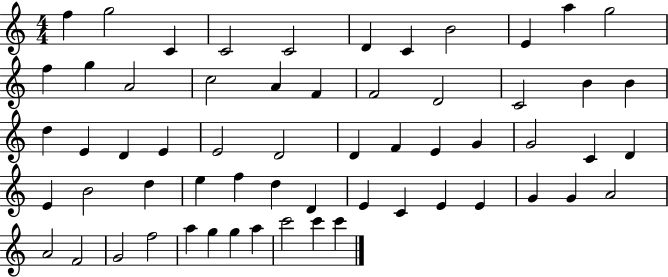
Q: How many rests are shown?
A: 0